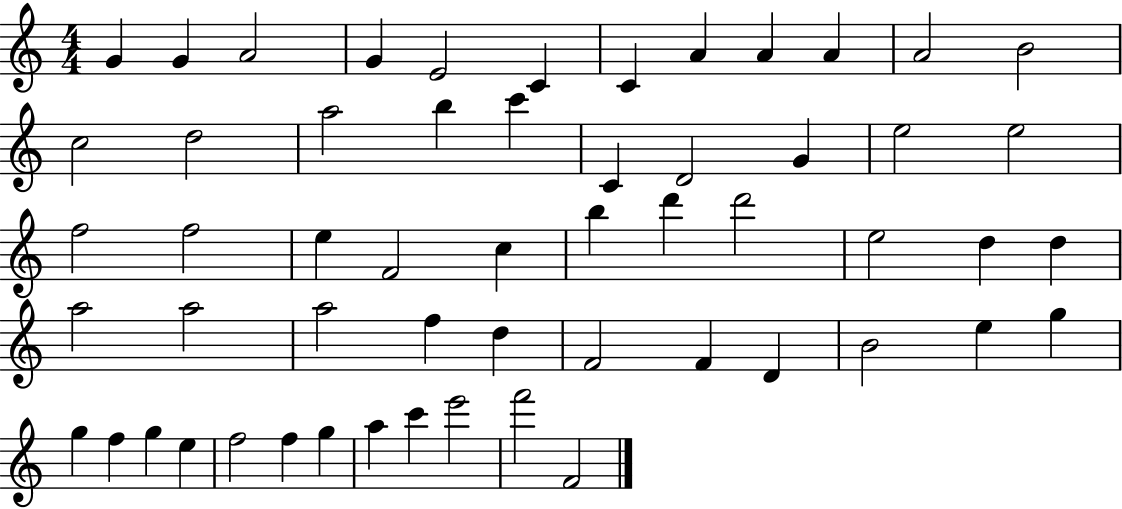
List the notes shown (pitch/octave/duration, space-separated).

G4/q G4/q A4/h G4/q E4/h C4/q C4/q A4/q A4/q A4/q A4/h B4/h C5/h D5/h A5/h B5/q C6/q C4/q D4/h G4/q E5/h E5/h F5/h F5/h E5/q F4/h C5/q B5/q D6/q D6/h E5/h D5/q D5/q A5/h A5/h A5/h F5/q D5/q F4/h F4/q D4/q B4/h E5/q G5/q G5/q F5/q G5/q E5/q F5/h F5/q G5/q A5/q C6/q E6/h F6/h F4/h